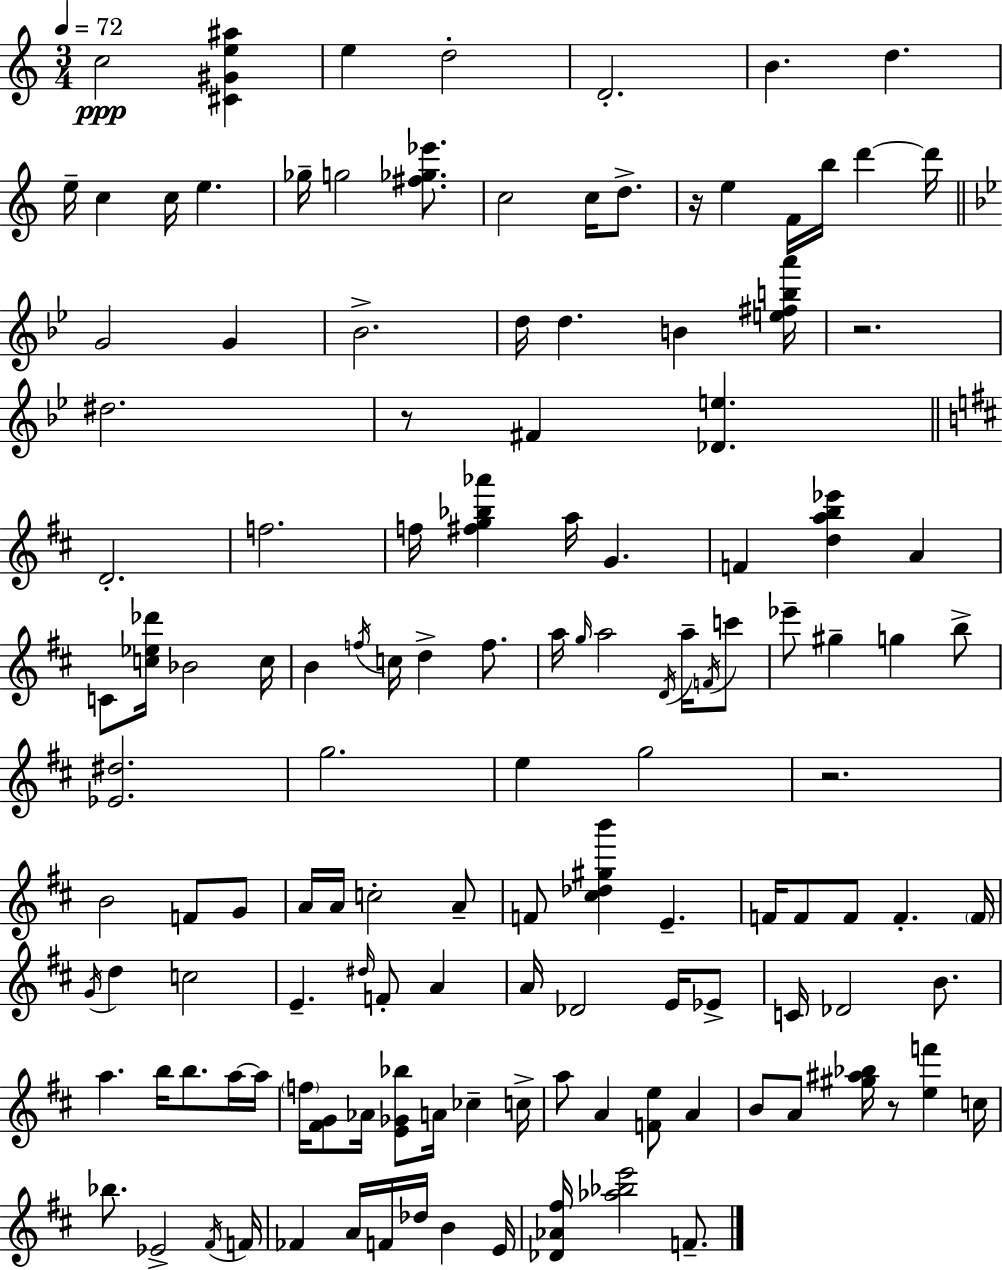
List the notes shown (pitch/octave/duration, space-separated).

C5/h [C#4,G#4,E5,A#5]/q E5/q D5/h D4/h. B4/q. D5/q. E5/s C5/q C5/s E5/q. Gb5/s G5/h [F#5,Gb5,Eb6]/e. C5/h C5/s D5/e. R/s E5/q F4/s B5/s D6/q D6/s G4/h G4/q Bb4/h. D5/s D5/q. B4/q [E5,F#5,B5,A6]/s R/h. D#5/h. R/e F#4/q [Db4,E5]/q. D4/h. F5/h. F5/s [F#5,G5,Bb5,Ab6]/q A5/s G4/q. F4/q [D5,A5,B5,Eb6]/q A4/q C4/e [C5,Eb5,Db6]/s Bb4/h C5/s B4/q {F5/s} C5/s D5/q F5/e. A5/s {G5/s} A5/h {D4/s} A5/s {F4/s} C6/e Eb6/e G#5/q G5/q B5/e [Eb4,D#5]/h. G5/h. E5/q G5/h R/h. B4/h F4/e G4/e A4/s A4/s C5/h A4/e F4/e [C#5,Db5,G#5,B6]/q E4/q. F4/s F4/e F4/e F4/q. F4/s {G4/s} D5/q C5/h E4/q. {D#5/s} F4/e A4/q A4/s Db4/h E4/s Eb4/e C4/s Db4/h B4/e. A5/q. B5/s B5/e. A5/s A5/s F5/s [F#4,G4]/e Ab4/s [E4,Gb4,Bb5]/e A4/s Cb5/q C5/s A5/e A4/q [F4,E5]/e A4/q B4/e A4/e [G#5,A#5,Bb5]/s R/e [E5,F6]/q C5/s Bb5/e. Eb4/h {F#4/s} F4/s Fb4/q A4/s F4/s Db5/s B4/q E4/s [Db4,Ab4,F#5]/s [Ab5,Bb5,E6]/h F4/e.